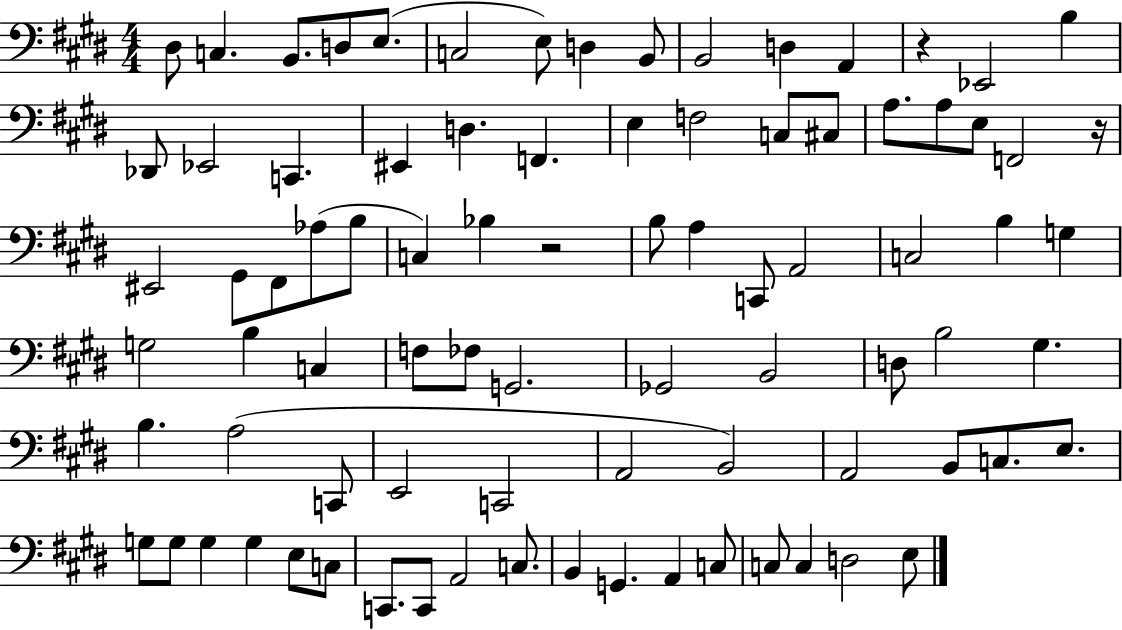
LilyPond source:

{
  \clef bass
  \numericTimeSignature
  \time 4/4
  \key e \major
  dis8 c4. b,8. d8 e8.( | c2 e8) d4 b,8 | b,2 d4 a,4 | r4 ees,2 b4 | \break des,8 ees,2 c,4. | eis,4 d4. f,4. | e4 f2 c8 cis8 | a8. a8 e8 f,2 r16 | \break eis,2 gis,8 fis,8 aes8( b8 | c4) bes4 r2 | b8 a4 c,8 a,2 | c2 b4 g4 | \break g2 b4 c4 | f8 fes8 g,2. | ges,2 b,2 | d8 b2 gis4. | \break b4. a2( c,8 | e,2 c,2 | a,2 b,2) | a,2 b,8 c8. e8. | \break g8 g8 g4 g4 e8 c8 | c,8. c,8 a,2 c8. | b,4 g,4. a,4 c8 | c8 c4 d2 e8 | \break \bar "|."
}